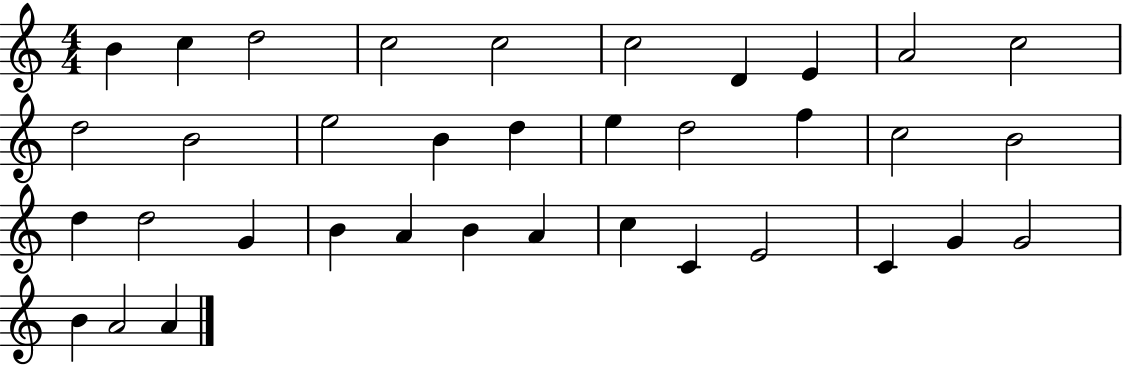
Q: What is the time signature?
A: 4/4